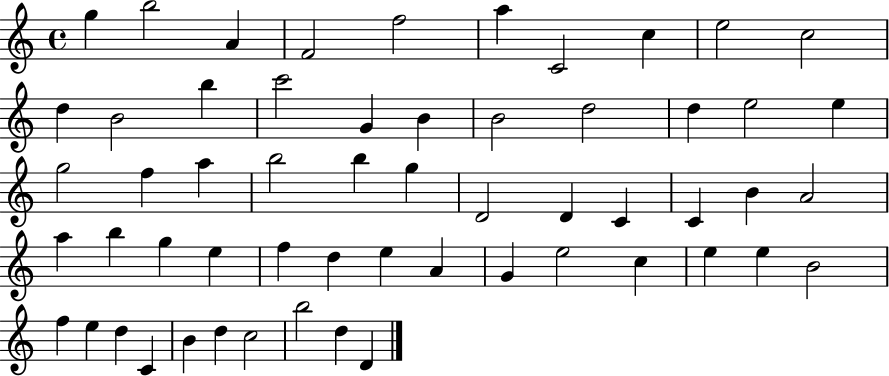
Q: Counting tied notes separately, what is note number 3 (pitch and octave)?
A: A4